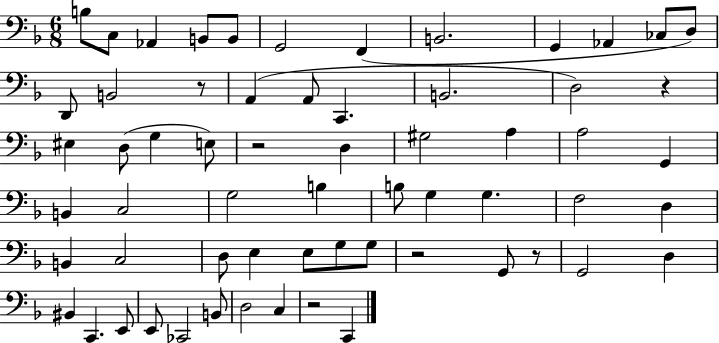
X:1
T:
M:6/8
L:1/8
K:F clef=bass
=B, C, _A,,2 =B,, =B,, | G,,4 (F,,2 | =B,,6 | G,,2 _A,,2 _C, D,) |
D,, =B,,4 z | (A,,2 A,, C,,3 | =B,,6 | D,4) z2 |
^E,2 (D, G,2 =E,) | z4 D,2 | ^G,4 A,2 | A,4 G,,2 |
=B,,2 C,4 | G,4 =B,2 | =B, G,2 G,3 | F,4 D,2 |
=B,,2 C,4 | D, E,2 E, G, G, | z4 G,, z | G,,4 D,2 |
^B,,2 C,,3 E,, | E,, _C,,4 =B,, | D,4 C,2 | z4 C,,2 |]